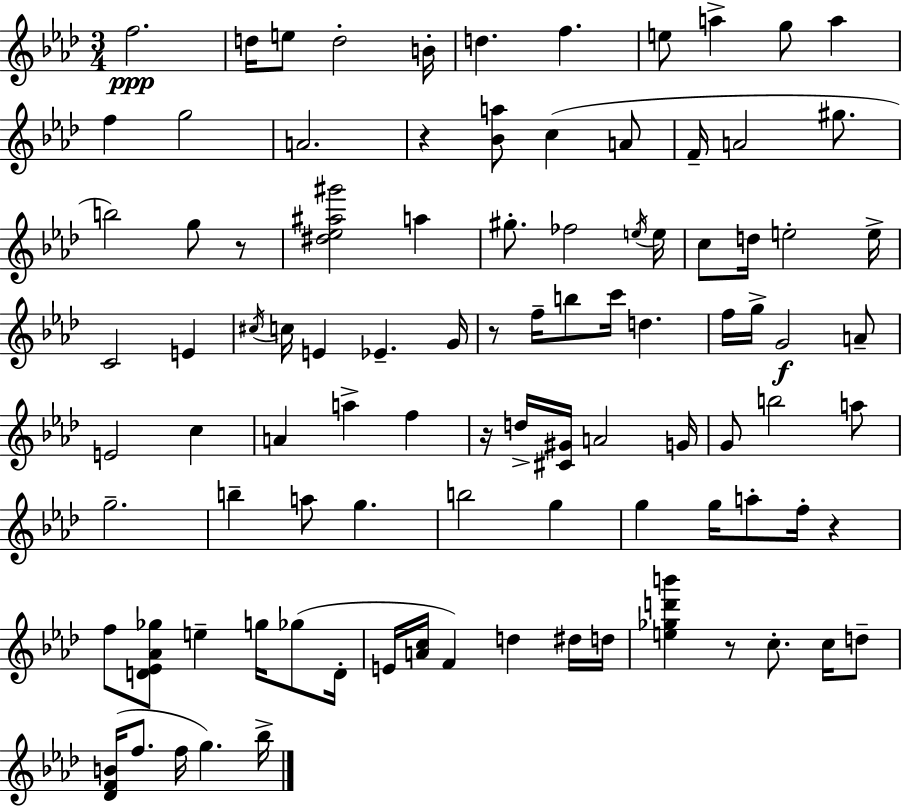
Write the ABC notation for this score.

X:1
T:
M:3/4
L:1/8
K:Ab
!ppp!f6 | =d/2 =e .=d4 .=B/2 | =d3 f3 | =e !accent!=a2 g =a2 |
f2 g4 | =A6 | z2 [B=a] (c2 =A | !tenuto!F/2 =A4 ^g3/2 |
=b4) g z | [^de^a^g']4 =a2 | .^g3/2 _f4 {/=e/2} =e/2 | c =d/2 .=e4 !accent!=e/2 |
C4 =E2 | {/^c/2} =c/2 =E2 !tenuto!_E3 G/2 | z !tenuto!f/2 =b c'/2 =d3 | f/2 !accent!g/2 !f!G4 !tenuto!=A |
=E4 c2 | =A2 !accent!=a2 f2 | z/2 !accent!=d/2 [^C^G]/2 =A4 =G/2 | G =b4 =a |
!tenuto!g6 | !tenuto!=b2 =a g3 | =b4 g2 | g2 g/2 .=a .f/2 z2 |
f [=DEA_g] !tenuto!=e2 =g/2 (_g .=D/2 | =E/2 [=Ac]/2 F2) =d2 ^d/2 =d/2 | [=e_g=d'=b']2 z .c3/2 c/2 !tenuto!=d | ([DF=B]/2 f3/2 f/2 g3) !accent!_b/2 |]